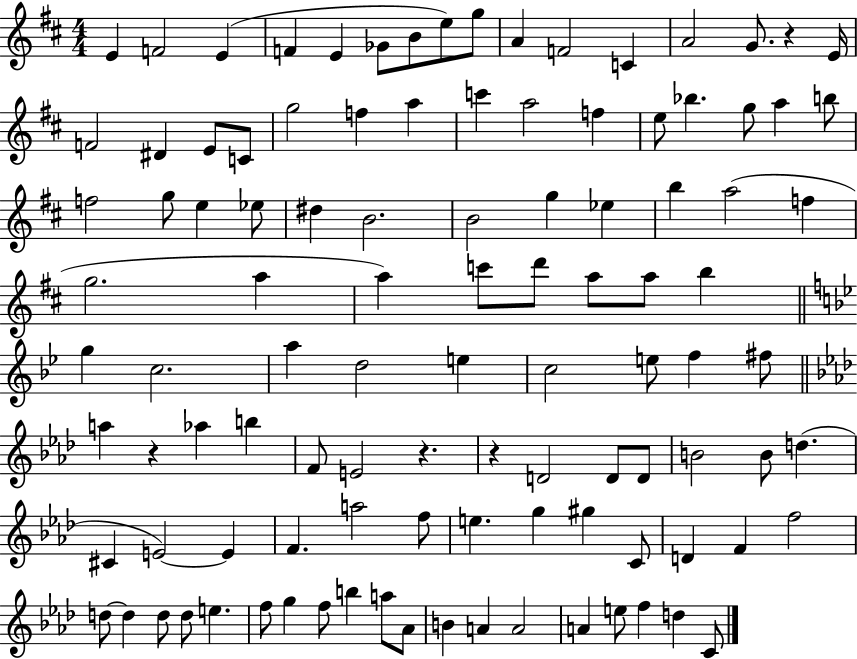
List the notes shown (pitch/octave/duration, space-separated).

E4/q F4/h E4/q F4/q E4/q Gb4/e B4/e E5/e G5/e A4/q F4/h C4/q A4/h G4/e. R/q E4/s F4/h D#4/q E4/e C4/e G5/h F5/q A5/q C6/q A5/h F5/q E5/e Bb5/q. G5/e A5/q B5/e F5/h G5/e E5/q Eb5/e D#5/q B4/h. B4/h G5/q Eb5/q B5/q A5/h F5/q G5/h. A5/q A5/q C6/e D6/e A5/e A5/e B5/q G5/q C5/h. A5/q D5/h E5/q C5/h E5/e F5/q F#5/e A5/q R/q Ab5/q B5/q F4/e E4/h R/q. R/q D4/h D4/e D4/e B4/h B4/e D5/q. C#4/q E4/h E4/q F4/q. A5/h F5/e E5/q. G5/q G#5/q C4/e D4/q F4/q F5/h D5/e D5/q D5/e D5/e E5/q. F5/e G5/q F5/e B5/q A5/e Ab4/e B4/q A4/q A4/h A4/q E5/e F5/q D5/q C4/e